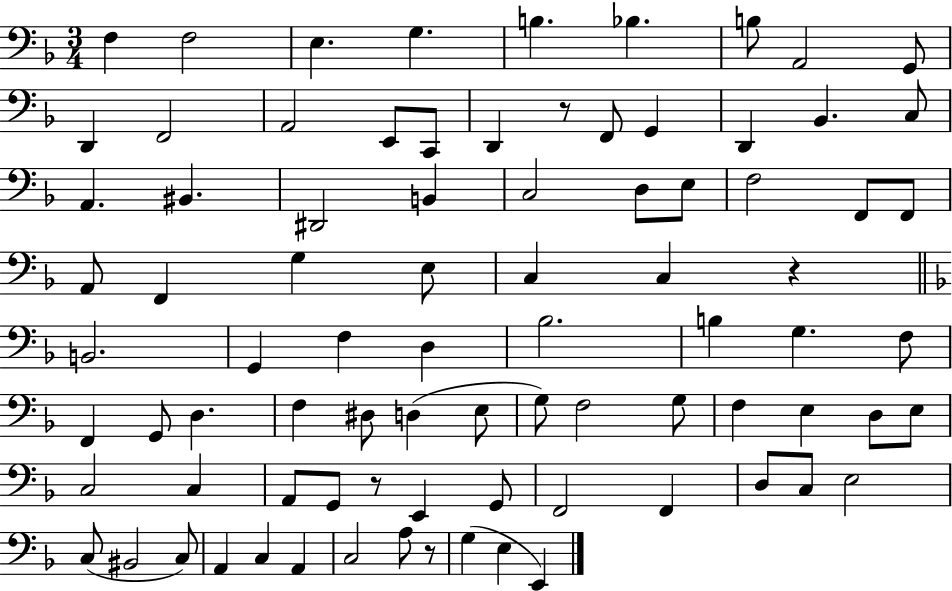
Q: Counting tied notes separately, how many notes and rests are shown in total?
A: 84